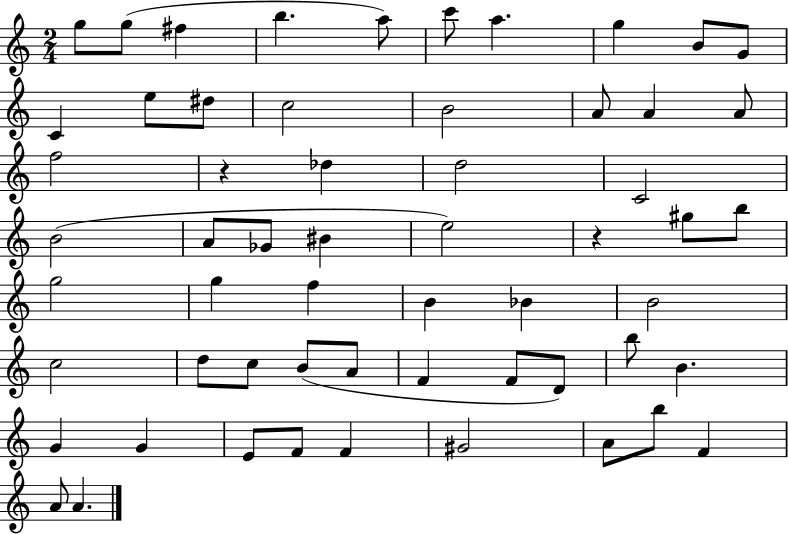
G5/e G5/e F#5/q B5/q. A5/e C6/e A5/q. G5/q B4/e G4/e C4/q E5/e D#5/e C5/h B4/h A4/e A4/q A4/e F5/h R/q Db5/q D5/h C4/h B4/h A4/e Gb4/e B#4/q E5/h R/q G#5/e B5/e G5/h G5/q F5/q B4/q Bb4/q B4/h C5/h D5/e C5/e B4/e A4/e F4/q F4/e D4/e B5/e B4/q. G4/q G4/q E4/e F4/e F4/q G#4/h A4/e B5/e F4/q A4/e A4/q.